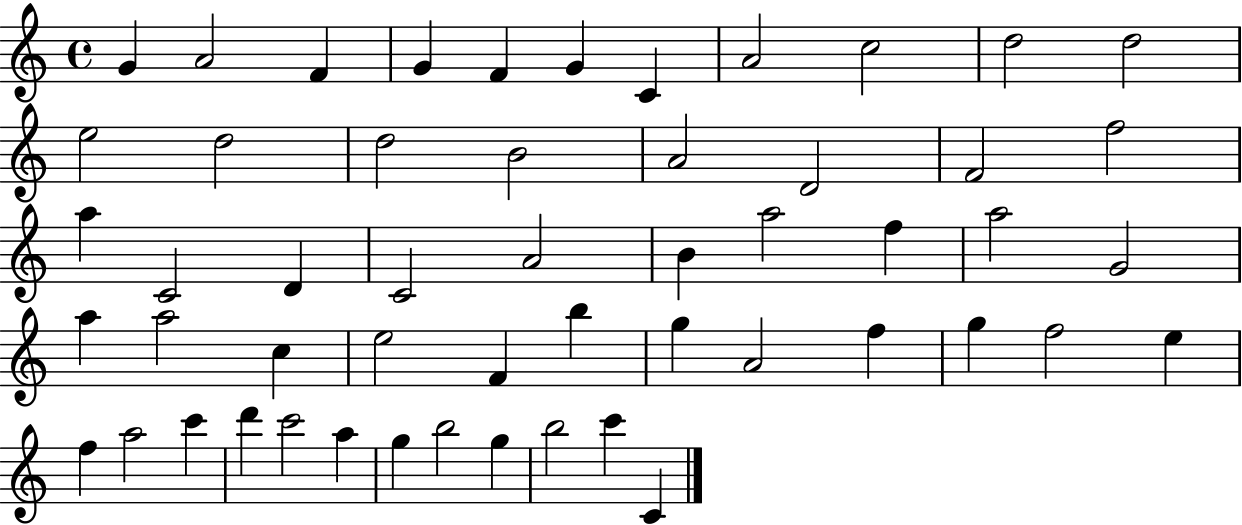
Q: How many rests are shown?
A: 0